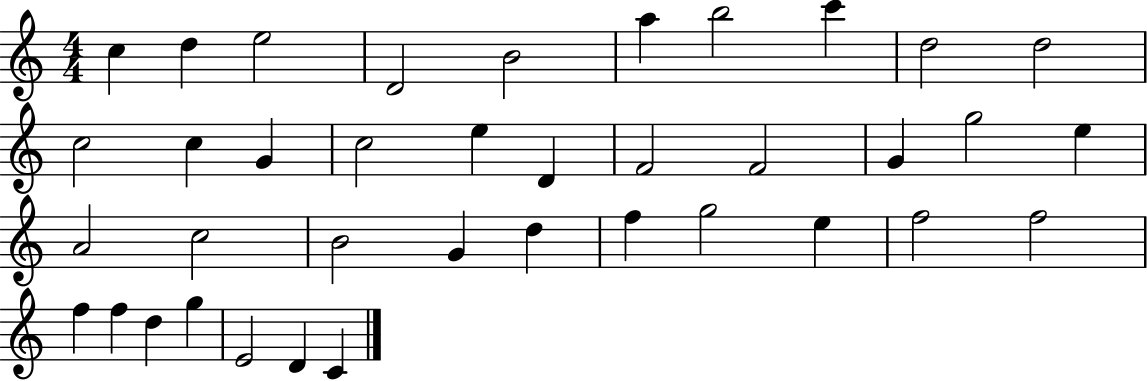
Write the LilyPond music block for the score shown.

{
  \clef treble
  \numericTimeSignature
  \time 4/4
  \key c \major
  c''4 d''4 e''2 | d'2 b'2 | a''4 b''2 c'''4 | d''2 d''2 | \break c''2 c''4 g'4 | c''2 e''4 d'4 | f'2 f'2 | g'4 g''2 e''4 | \break a'2 c''2 | b'2 g'4 d''4 | f''4 g''2 e''4 | f''2 f''2 | \break f''4 f''4 d''4 g''4 | e'2 d'4 c'4 | \bar "|."
}